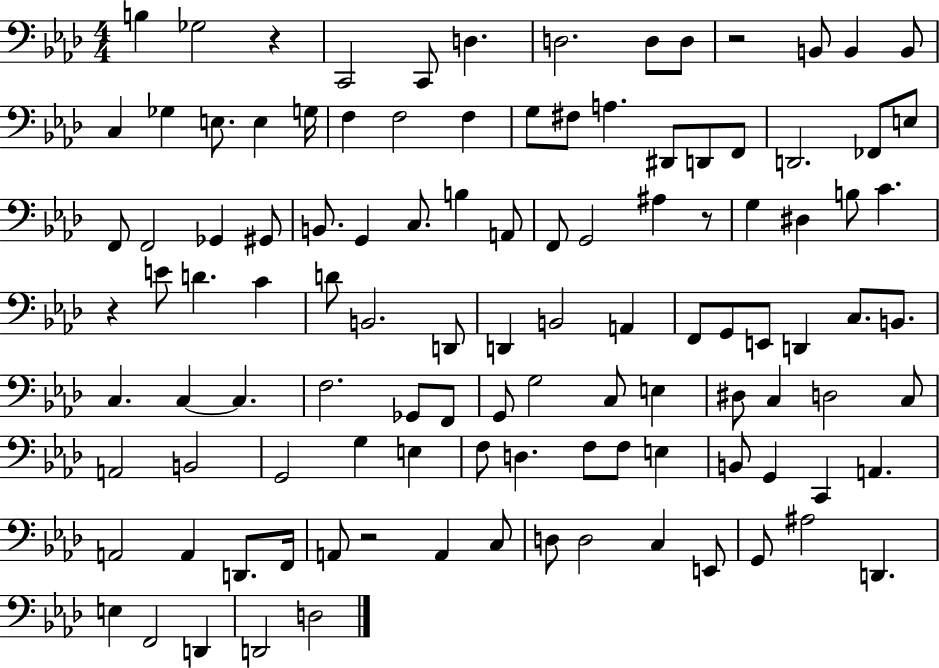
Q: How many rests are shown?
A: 5